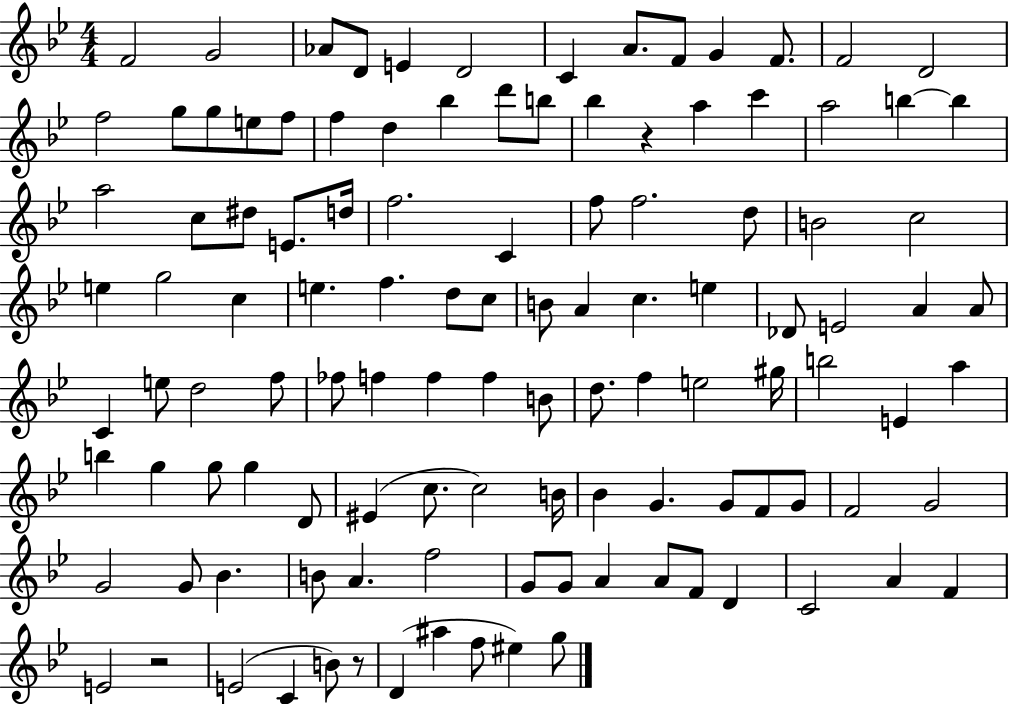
{
  \clef treble
  \numericTimeSignature
  \time 4/4
  \key bes \major
  f'2 g'2 | aes'8 d'8 e'4 d'2 | c'4 a'8. f'8 g'4 f'8. | f'2 d'2 | \break f''2 g''8 g''8 e''8 f''8 | f''4 d''4 bes''4 d'''8 b''8 | bes''4 r4 a''4 c'''4 | a''2 b''4~ b''4 | \break a''2 c''8 dis''8 e'8. d''16 | f''2. c'4 | f''8 f''2. d''8 | b'2 c''2 | \break e''4 g''2 c''4 | e''4. f''4. d''8 c''8 | b'8 a'4 c''4. e''4 | des'8 e'2 a'4 a'8 | \break c'4 e''8 d''2 f''8 | fes''8 f''4 f''4 f''4 b'8 | d''8. f''4 e''2 gis''16 | b''2 e'4 a''4 | \break b''4 g''4 g''8 g''4 d'8 | eis'4( c''8. c''2) b'16 | bes'4 g'4. g'8 f'8 g'8 | f'2 g'2 | \break g'2 g'8 bes'4. | b'8 a'4. f''2 | g'8 g'8 a'4 a'8 f'8 d'4 | c'2 a'4 f'4 | \break e'2 r2 | e'2( c'4 b'8) r8 | d'4( ais''4 f''8 eis''4) g''8 | \bar "|."
}